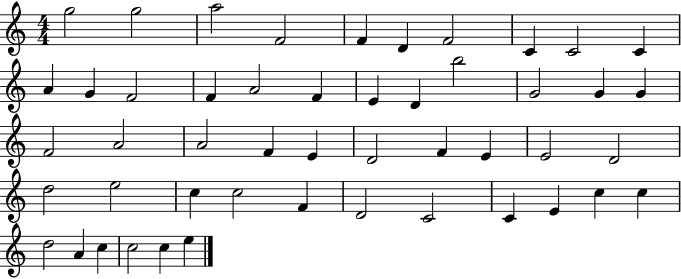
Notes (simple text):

G5/h G5/h A5/h F4/h F4/q D4/q F4/h C4/q C4/h C4/q A4/q G4/q F4/h F4/q A4/h F4/q E4/q D4/q B5/h G4/h G4/q G4/q F4/h A4/h A4/h F4/q E4/q D4/h F4/q E4/q E4/h D4/h D5/h E5/h C5/q C5/h F4/q D4/h C4/h C4/q E4/q C5/q C5/q D5/h A4/q C5/q C5/h C5/q E5/q